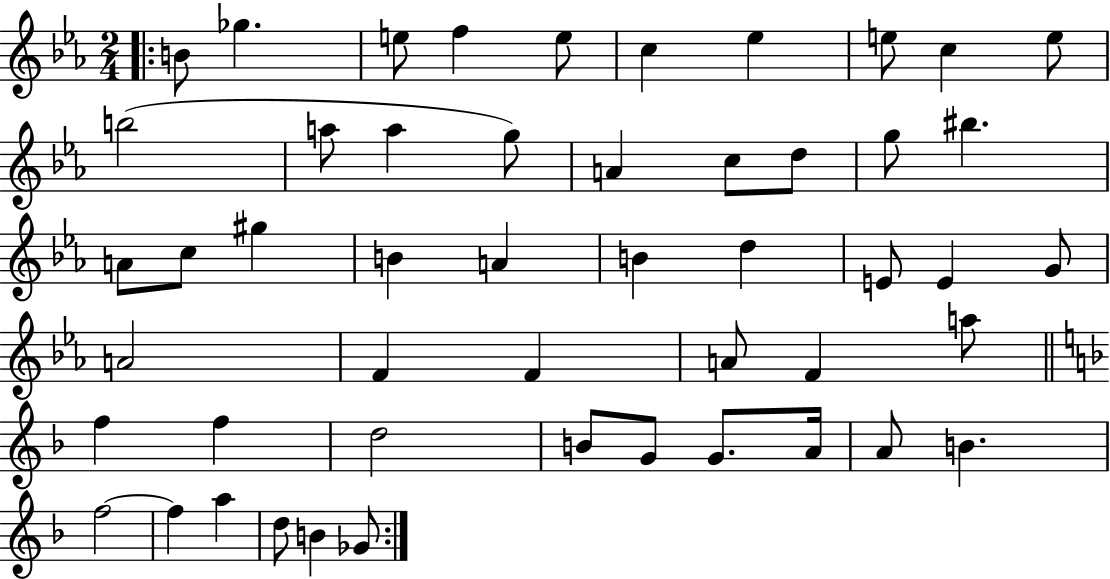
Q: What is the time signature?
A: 2/4